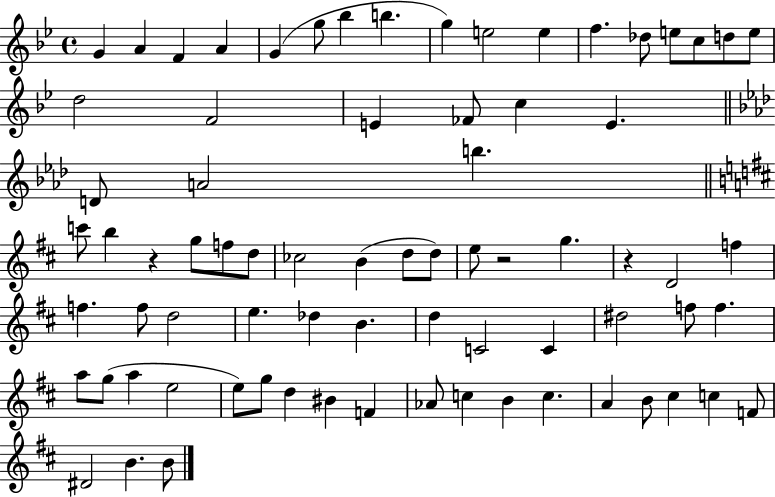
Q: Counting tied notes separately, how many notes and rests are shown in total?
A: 75